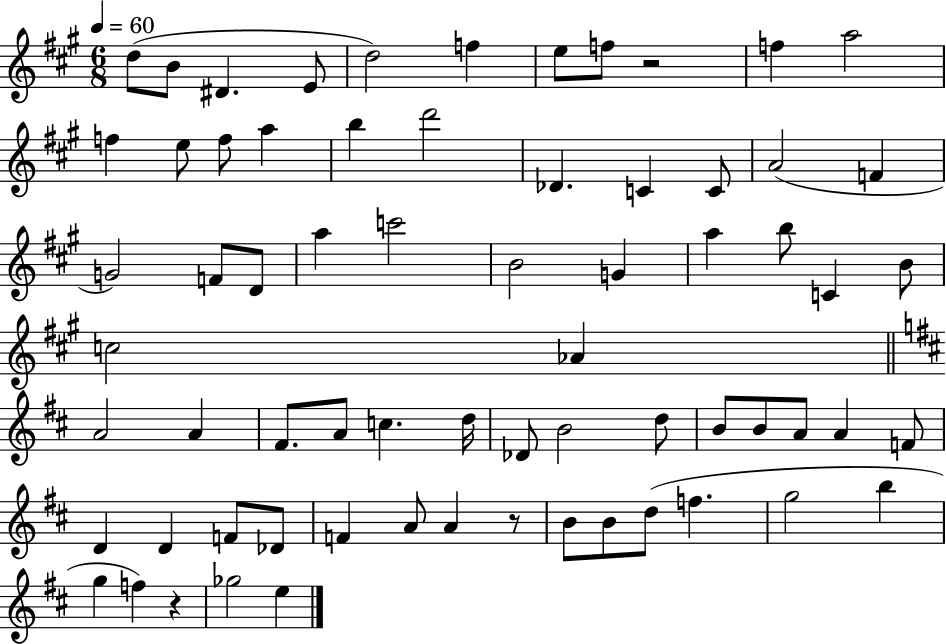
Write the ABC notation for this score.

X:1
T:
M:6/8
L:1/8
Q:1/4=60
K:A
(d B ^D3 E | d4) =f2 | e =f z4 | =f2 a4 |
=f2 e =f a2 | b2 d'4 | _D3 =C2 =C | (A4 =F2 |
=G4) =F D | a2 =c'4 | B4 =G2 | a2 b =C2 B |
=c4 _A2 ||
K:D
A4 A2 | F3/2 A =c3 d/2 | _D B4 =d | B B A A2 =F |
D2 D2 =F _D | =F2 A A2 z | B B (d =f3 | g4 b2 |
g2 =f2) z2 | _g4 e2 |]